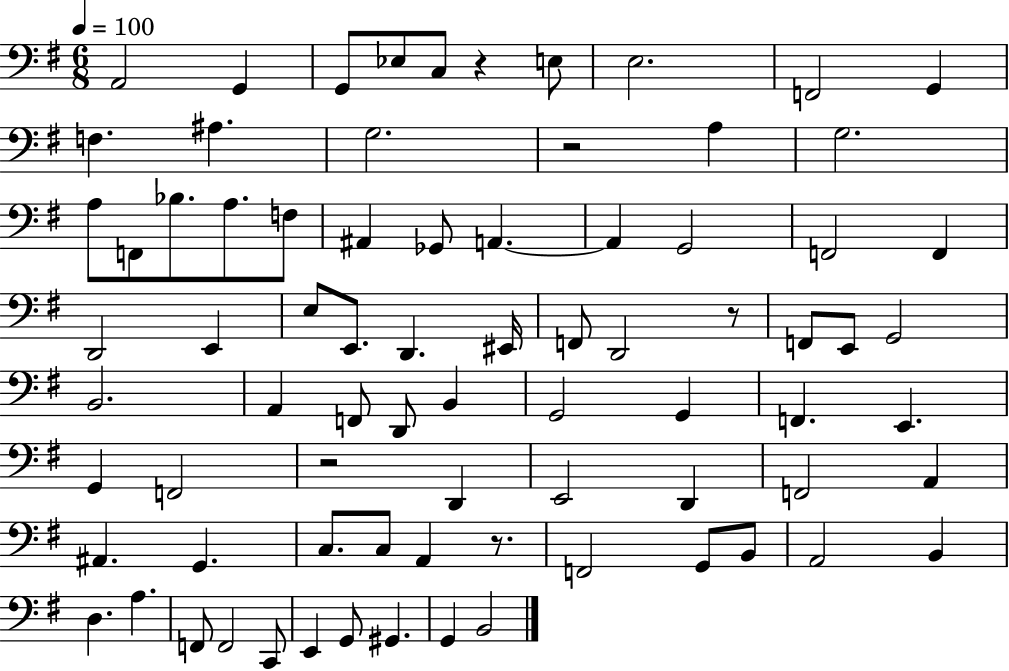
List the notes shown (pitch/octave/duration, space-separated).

A2/h G2/q G2/e Eb3/e C3/e R/q E3/e E3/h. F2/h G2/q F3/q. A#3/q. G3/h. R/h A3/q G3/h. A3/e F2/e Bb3/e. A3/e. F3/e A#2/q Gb2/e A2/q. A2/q G2/h F2/h F2/q D2/h E2/q E3/e E2/e. D2/q. E#2/s F2/e D2/h R/e F2/e E2/e G2/h B2/h. A2/q F2/e D2/e B2/q G2/h G2/q F2/q. E2/q. G2/q F2/h R/h D2/q E2/h D2/q F2/h A2/q A#2/q. G2/q. C3/e. C3/e A2/q R/e. F2/h G2/e B2/e A2/h B2/q D3/q. A3/q. F2/e F2/h C2/e E2/q G2/e G#2/q. G2/q B2/h